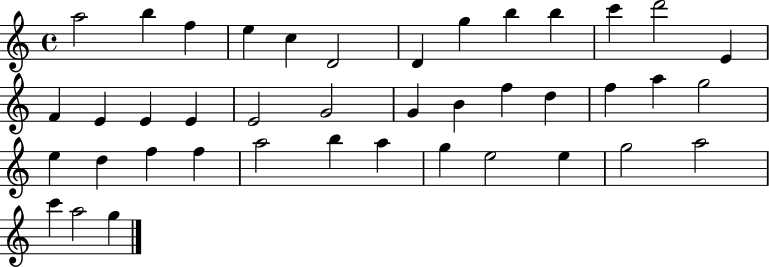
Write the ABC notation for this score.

X:1
T:
M:C
L:1/8
K:C
a4 b2 f2 | e2 c2 D4 | D2 g2 b2 b2 | c'2 d'4 E2 |
F2 E2 E2 E2 | E4 G4 | G2 B2 f2 d2 | f2 a2 g4 |
e2 d2 f2 f2 | a4 b2 a2 | g2 e4 e2 | g4 a4 |
c'2 a4 g2 |]